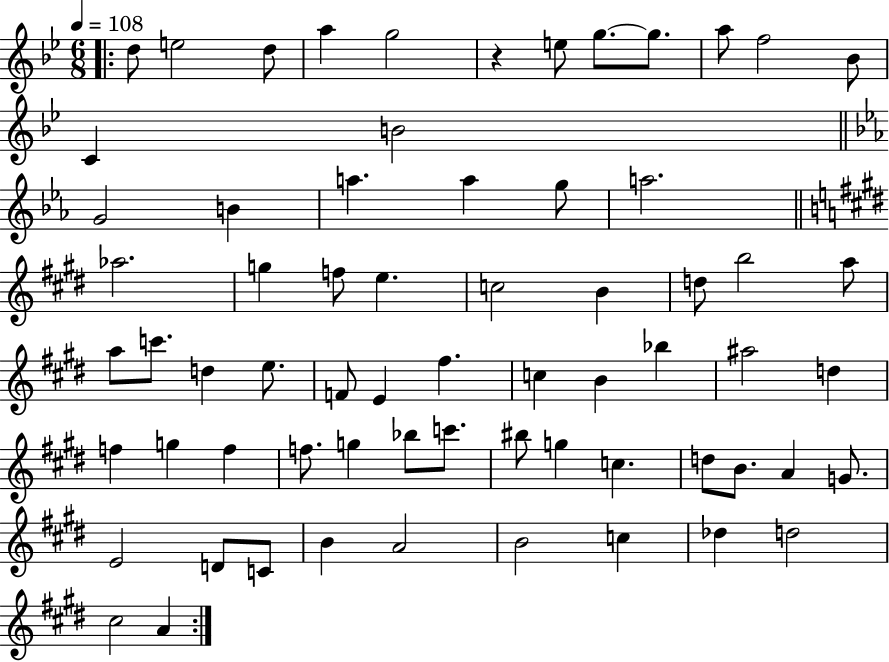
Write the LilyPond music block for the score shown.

{
  \clef treble
  \numericTimeSignature
  \time 6/8
  \key bes \major
  \tempo 4 = 108
  \repeat volta 2 { \bar ".|:" d''8 e''2 d''8 | a''4 g''2 | r4 e''8 g''8.~ g''8. | a''8 f''2 bes'8 | \break c'4 b'2 | \bar "||" \break \key ees \major g'2 b'4 | a''4. a''4 g''8 | a''2. | \bar "||" \break \key e \major aes''2. | g''4 f''8 e''4. | c''2 b'4 | d''8 b''2 a''8 | \break a''8 c'''8. d''4 e''8. | f'8 e'4 fis''4. | c''4 b'4 bes''4 | ais''2 d''4 | \break f''4 g''4 f''4 | f''8. g''4 bes''8 c'''8. | bis''8 g''4 c''4. | d''8 b'8. a'4 g'8. | \break e'2 d'8 c'8 | b'4 a'2 | b'2 c''4 | des''4 d''2 | \break cis''2 a'4 | }
}